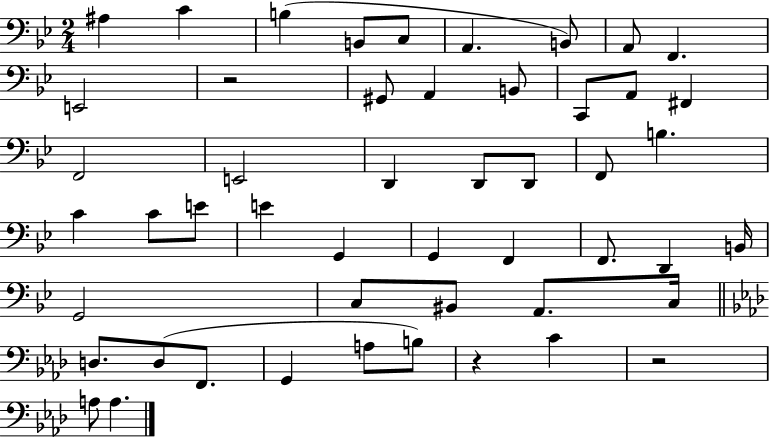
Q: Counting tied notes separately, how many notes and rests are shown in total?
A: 50